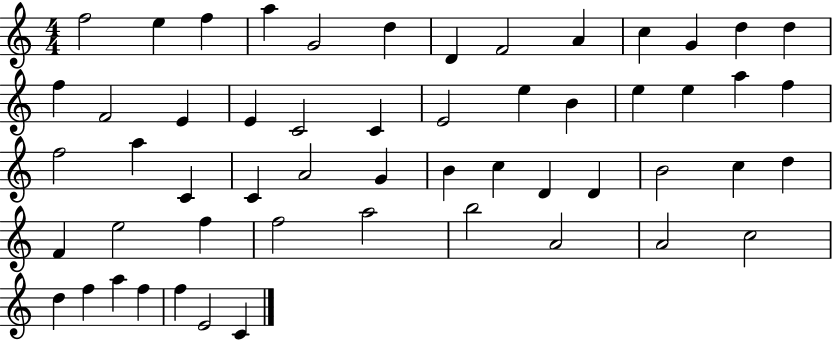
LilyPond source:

{
  \clef treble
  \numericTimeSignature
  \time 4/4
  \key c \major
  f''2 e''4 f''4 | a''4 g'2 d''4 | d'4 f'2 a'4 | c''4 g'4 d''4 d''4 | \break f''4 f'2 e'4 | e'4 c'2 c'4 | e'2 e''4 b'4 | e''4 e''4 a''4 f''4 | \break f''2 a''4 c'4 | c'4 a'2 g'4 | b'4 c''4 d'4 d'4 | b'2 c''4 d''4 | \break f'4 e''2 f''4 | f''2 a''2 | b''2 a'2 | a'2 c''2 | \break d''4 f''4 a''4 f''4 | f''4 e'2 c'4 | \bar "|."
}